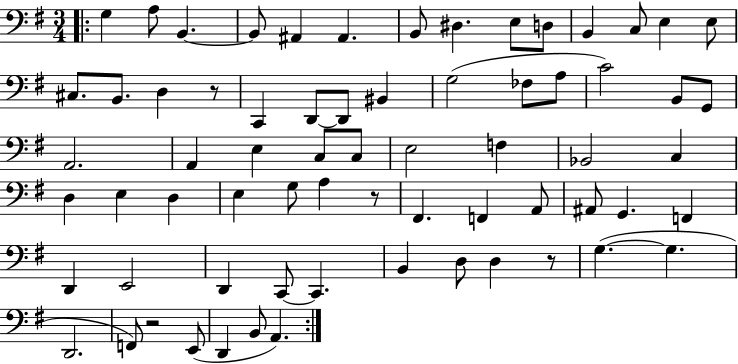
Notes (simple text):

G3/q A3/e B2/q. B2/e A#2/q A#2/q. B2/e D#3/q. E3/e D3/e B2/q C3/e E3/q E3/e C#3/e. B2/e. D3/q R/e C2/q D2/e D2/e B#2/q G3/h Fb3/e A3/e C4/h B2/e G2/e A2/h. A2/q E3/q C3/e C3/e E3/h F3/q Bb2/h C3/q D3/q E3/q D3/q E3/q G3/e A3/q R/e F#2/q. F2/q A2/e A#2/e G2/q. F2/q D2/q E2/h D2/q C2/e C2/q. B2/q D3/e D3/q R/e G3/q. G3/q. D2/h. F2/e R/h E2/e D2/q B2/e A2/q.